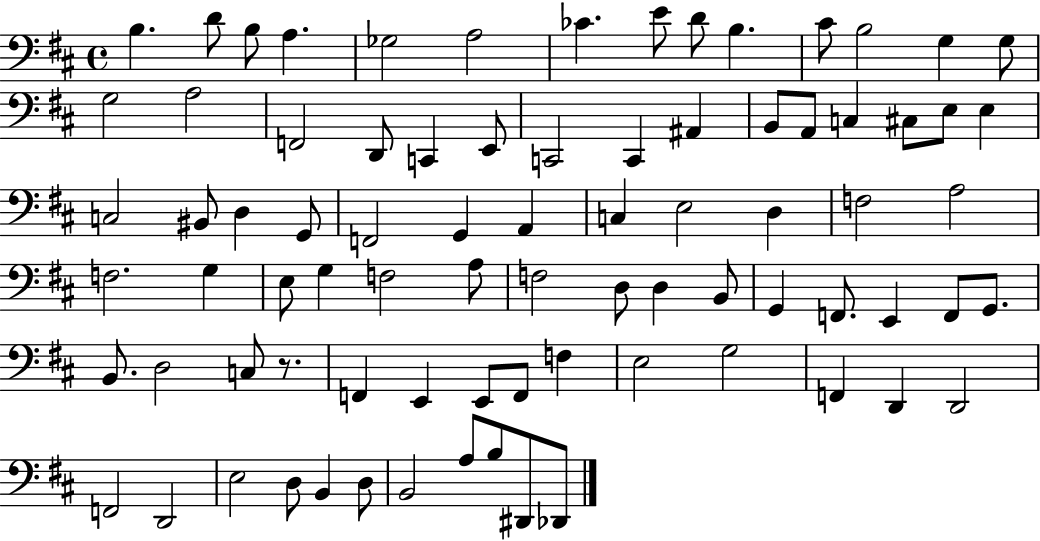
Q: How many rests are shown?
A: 1